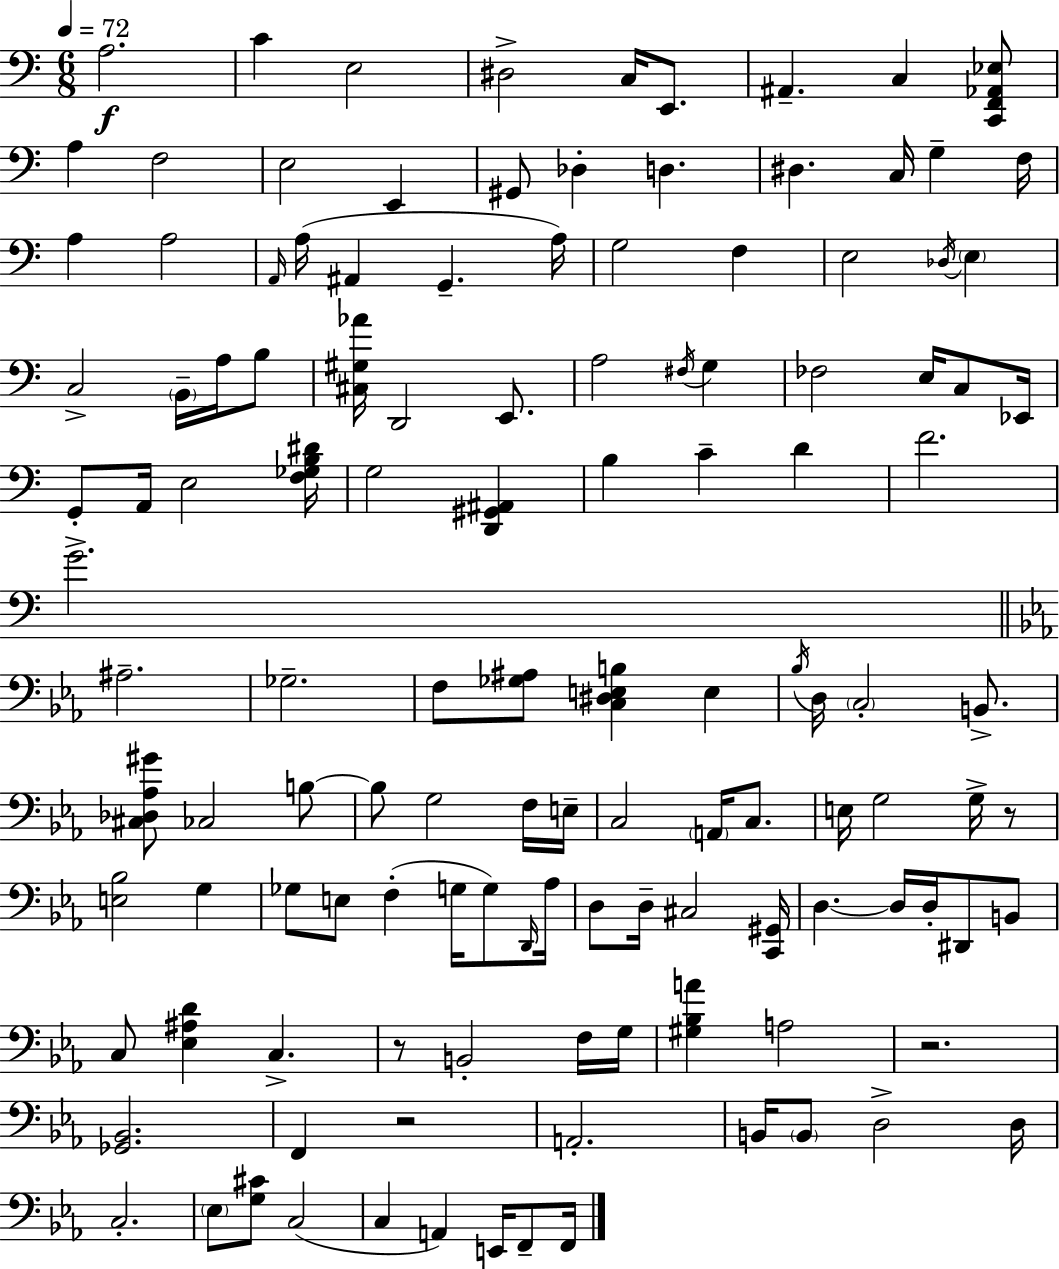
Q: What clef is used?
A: bass